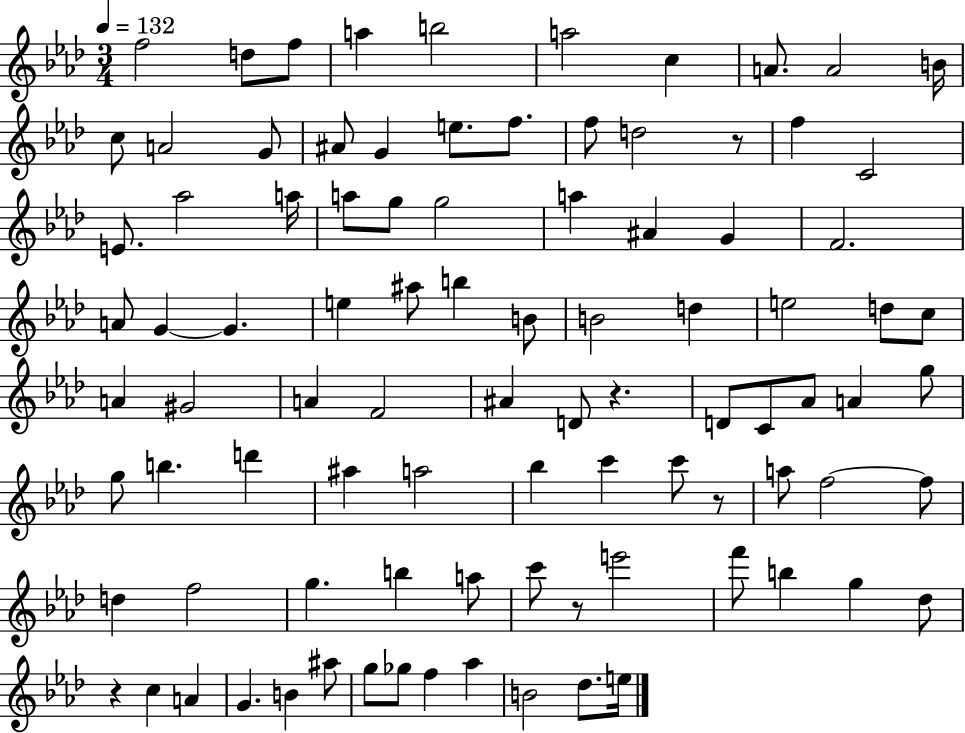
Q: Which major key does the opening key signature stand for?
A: Ab major